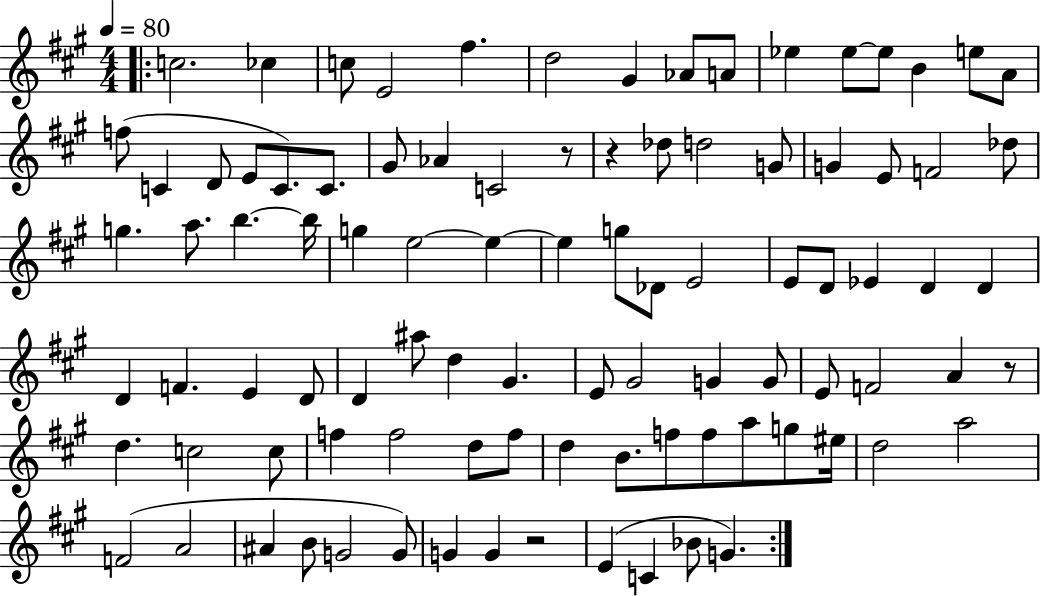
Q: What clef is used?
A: treble